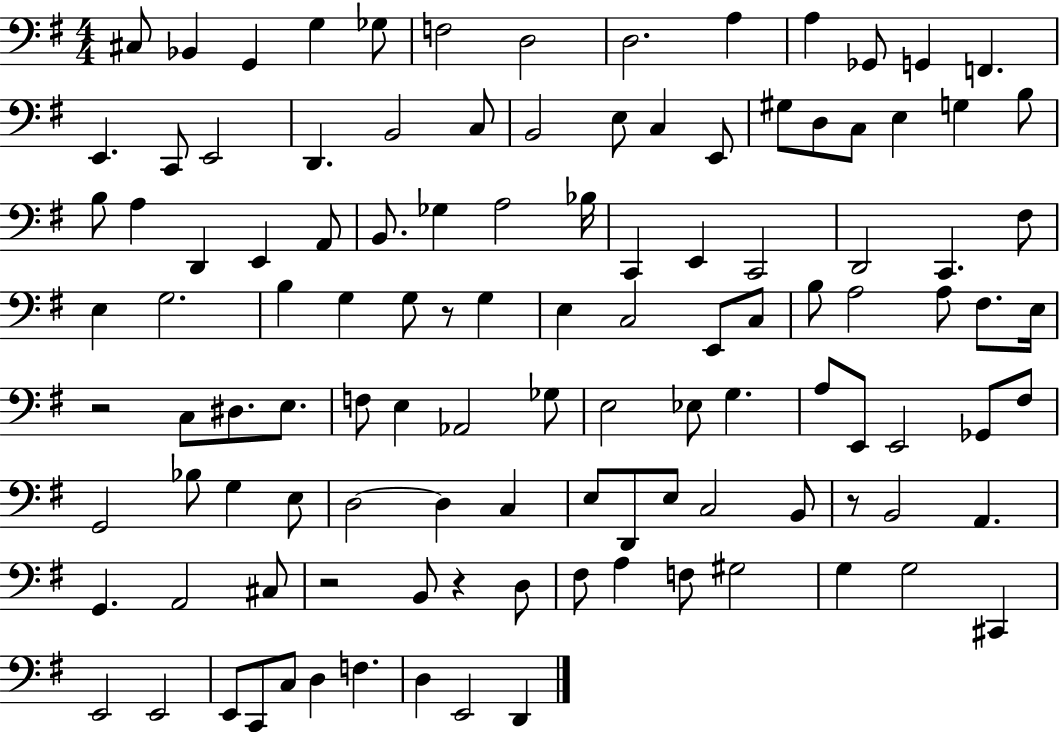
{
  \clef bass
  \numericTimeSignature
  \time 4/4
  \key g \major
  cis8 bes,4 g,4 g4 ges8 | f2 d2 | d2. a4 | a4 ges,8 g,4 f,4. | \break e,4. c,8 e,2 | d,4. b,2 c8 | b,2 e8 c4 e,8 | gis8 d8 c8 e4 g4 b8 | \break b8 a4 d,4 e,4 a,8 | b,8. ges4 a2 bes16 | c,4 e,4 c,2 | d,2 c,4. fis8 | \break e4 g2. | b4 g4 g8 r8 g4 | e4 c2 e,8 c8 | b8 a2 a8 fis8. e16 | \break r2 c8 dis8. e8. | f8 e4 aes,2 ges8 | e2 ees8 g4. | a8 e,8 e,2 ges,8 fis8 | \break g,2 bes8 g4 e8 | d2~ d4 c4 | e8 d,8 e8 c2 b,8 | r8 b,2 a,4. | \break g,4. a,2 cis8 | r2 b,8 r4 d8 | fis8 a4 f8 gis2 | g4 g2 cis,4 | \break e,2 e,2 | e,8 c,8 c8 d4 f4. | d4 e,2 d,4 | \bar "|."
}